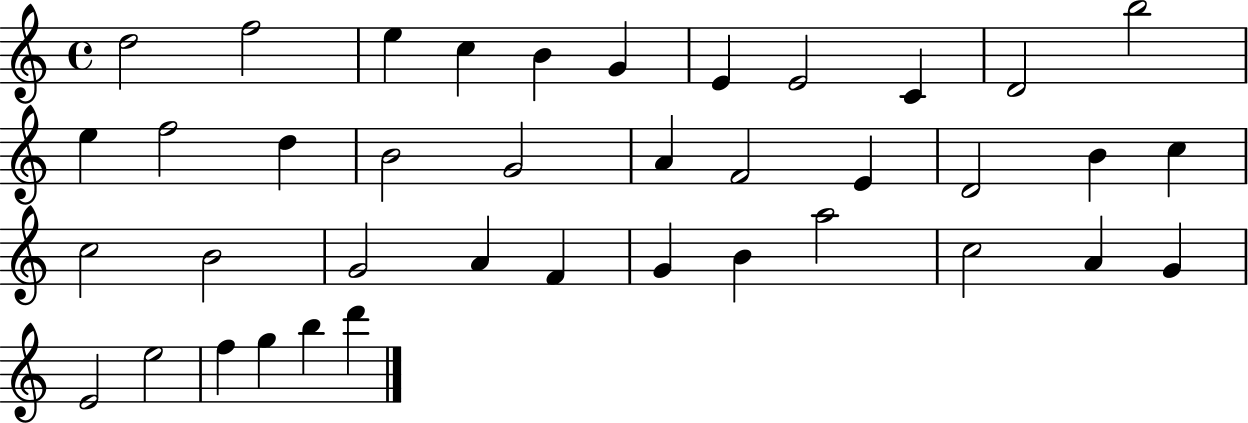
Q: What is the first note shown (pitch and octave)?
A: D5